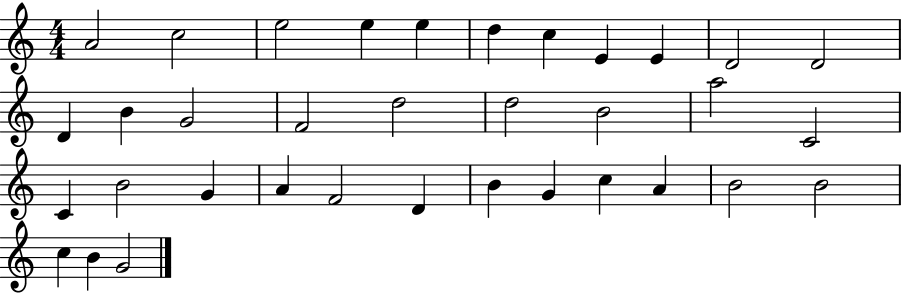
X:1
T:
M:4/4
L:1/8
K:C
A4 c4 | e4 e2 e2 | d2 c2 E2 E2 | D4 D4 |
D2 B2 G4 | F4 d4 | d4 B4 | a4 C4 |
C2 B4 G2 | A2 F4 D2 | B2 G2 c2 A2 | B4 B4 |
c2 B2 G4 |]